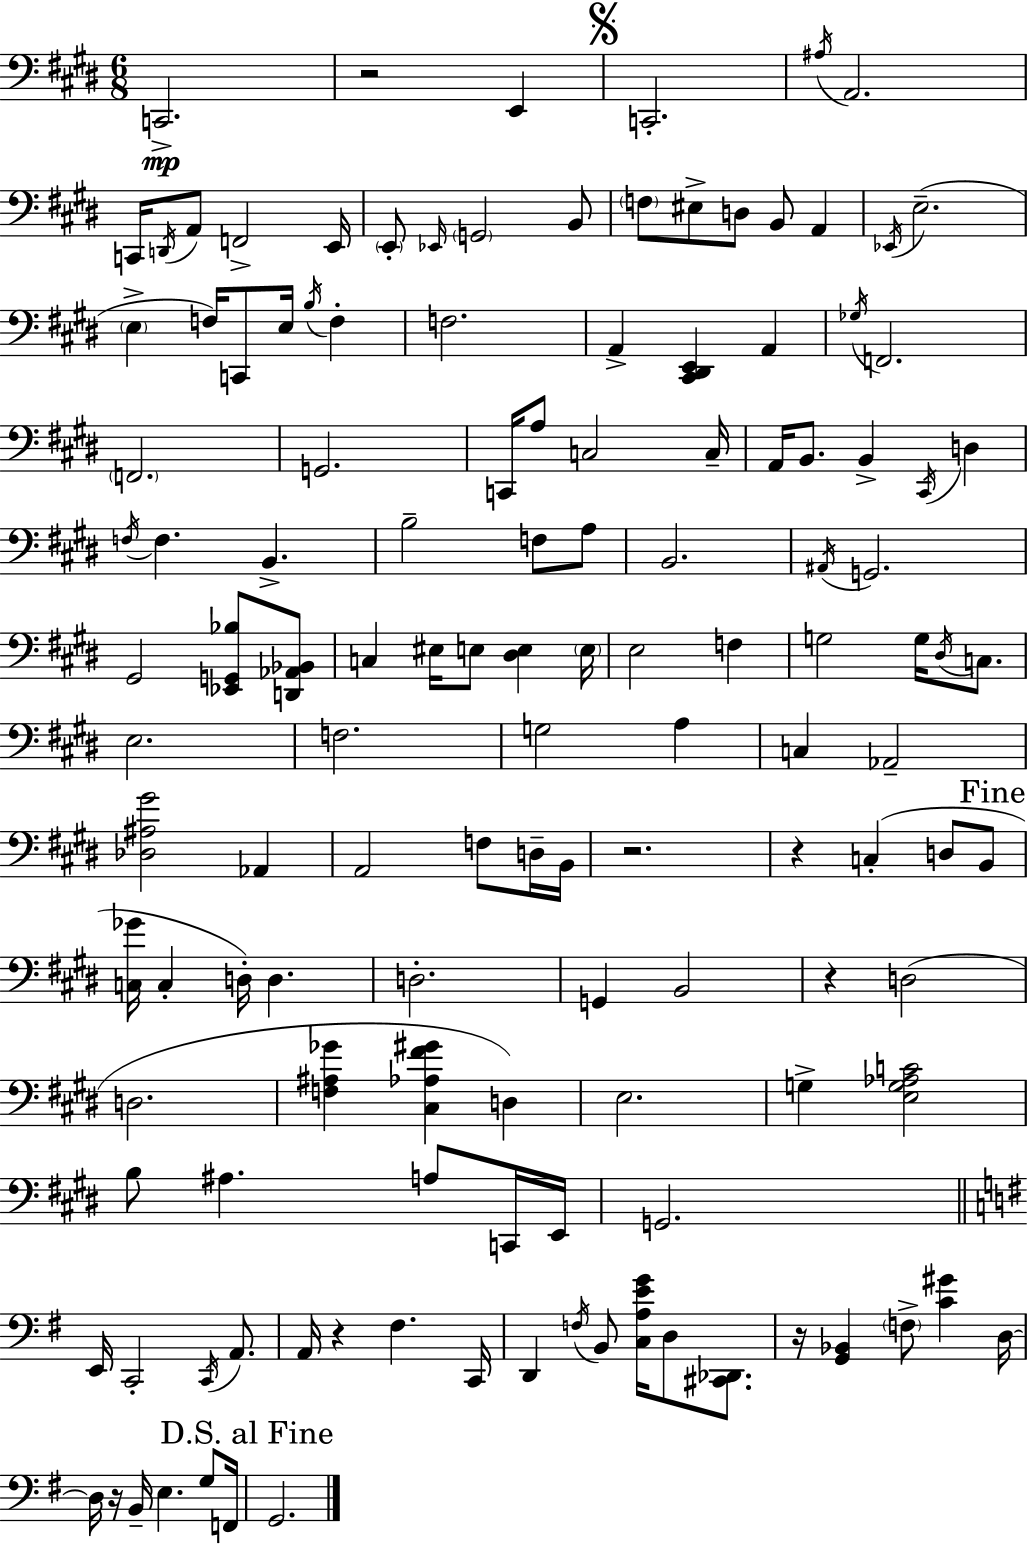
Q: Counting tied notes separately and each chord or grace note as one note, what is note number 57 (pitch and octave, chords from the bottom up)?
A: C3